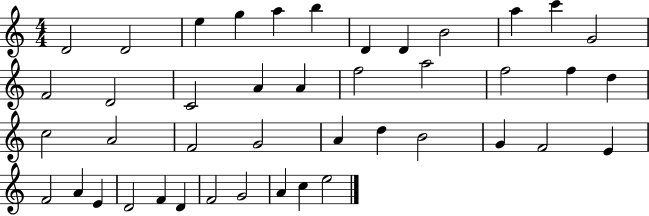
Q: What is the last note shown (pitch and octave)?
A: E5